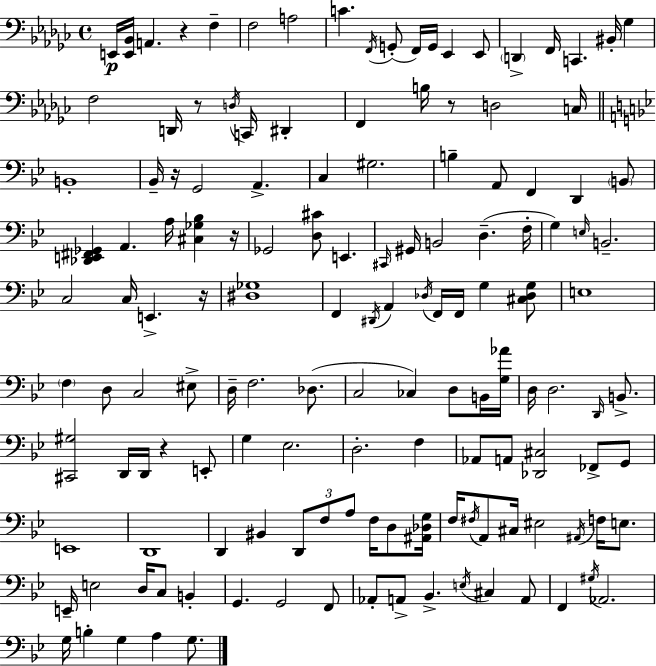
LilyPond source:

{
  \clef bass
  \time 4/4
  \defaultTimeSignature
  \key ees \minor
  e,16\p <e, bes,>16 a,4. r4 f4-- | f2 a2 | c'4. \acciaccatura { f,16 }( g,8-. f,16) g,16 ees,4 ees,8 | \parenthesize d,4-> f,16 c,4. bis,16-. ges4 | \break f2 d,16 r8 \acciaccatura { d16 } c,16 dis,4-. | f,4 b16 r8 d2 c16 | \bar "||" \break \key bes \major b,1-. | bes,16-- r16 g,2 a,4.-> | c4 gis2. | b4-- a,8 f,4 d,4 \parenthesize b,8 | \break <des, e, fis, ges,>4 a,4. a16 <cis ges bes>4 r16 | ges,2 <d cis'>8 e,4. | \grace { cis,16 } gis,16 b,2 d4.--( f16-. | g4) \grace { e16 } b,2.-- | \break c2 c16 e,4.-> r16 | <dis ges>1 | f,4 \acciaccatura { dis,16 } a,4 \acciaccatura { des16 } f,16 f,16 g4 <cis des g>8 | e1 | \break \parenthesize f4 d8 c2 eis8-> | d16-- f2. des8.( | c2 ces4) d8 b,16 <g aes'>16 | d16 d2. \grace { d,16 } b,8.-> | \break <cis, gis>2 d,16 d,16 r4 e,8-. | g4 ees2. | d2.-. f4 | aes,8 a,8 <des, cis>2 fes,8-> g,8 | \break e,1 | d,1 | d,4 bis,4 \tuplet 3/2 { d,8 f8 a8 } f16 d8 <ais, des g>16 | f16 \acciaccatura { fis16 } a,8 cis16 eis2 \acciaccatura { ais,16 } f16 e8. | \break e,16-- e2 d16 c8 b,4-. | g,4. g,2 f,8 | aes,8-. a,8-> bes,4.-> \acciaccatura { e16 } cis4 a,8 | f,4 \acciaccatura { gis16 } aes,2. | \break g16 b4-. g4 a4 g8. | \bar "|."
}